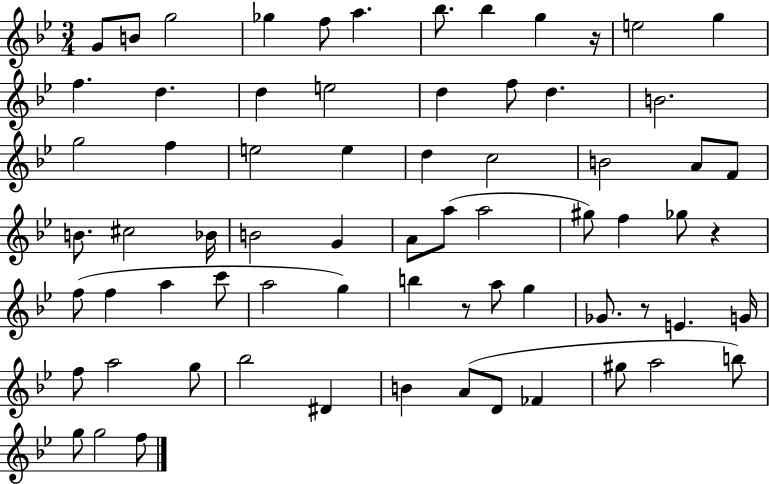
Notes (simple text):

G4/e B4/e G5/h Gb5/q F5/e A5/q. Bb5/e. Bb5/q G5/q R/s E5/h G5/q F5/q. D5/q. D5/q E5/h D5/q F5/e D5/q. B4/h. G5/h F5/q E5/h E5/q D5/q C5/h B4/h A4/e F4/e B4/e. C#5/h Bb4/s B4/h G4/q A4/e A5/e A5/h G#5/e F5/q Gb5/e R/q F5/e F5/q A5/q C6/e A5/h G5/q B5/q R/e A5/e G5/q Gb4/e. R/e E4/q. G4/s F5/e A5/h G5/e Bb5/h D#4/q B4/q A4/e D4/e Fb4/q G#5/e A5/h B5/e G5/e G5/h F5/e